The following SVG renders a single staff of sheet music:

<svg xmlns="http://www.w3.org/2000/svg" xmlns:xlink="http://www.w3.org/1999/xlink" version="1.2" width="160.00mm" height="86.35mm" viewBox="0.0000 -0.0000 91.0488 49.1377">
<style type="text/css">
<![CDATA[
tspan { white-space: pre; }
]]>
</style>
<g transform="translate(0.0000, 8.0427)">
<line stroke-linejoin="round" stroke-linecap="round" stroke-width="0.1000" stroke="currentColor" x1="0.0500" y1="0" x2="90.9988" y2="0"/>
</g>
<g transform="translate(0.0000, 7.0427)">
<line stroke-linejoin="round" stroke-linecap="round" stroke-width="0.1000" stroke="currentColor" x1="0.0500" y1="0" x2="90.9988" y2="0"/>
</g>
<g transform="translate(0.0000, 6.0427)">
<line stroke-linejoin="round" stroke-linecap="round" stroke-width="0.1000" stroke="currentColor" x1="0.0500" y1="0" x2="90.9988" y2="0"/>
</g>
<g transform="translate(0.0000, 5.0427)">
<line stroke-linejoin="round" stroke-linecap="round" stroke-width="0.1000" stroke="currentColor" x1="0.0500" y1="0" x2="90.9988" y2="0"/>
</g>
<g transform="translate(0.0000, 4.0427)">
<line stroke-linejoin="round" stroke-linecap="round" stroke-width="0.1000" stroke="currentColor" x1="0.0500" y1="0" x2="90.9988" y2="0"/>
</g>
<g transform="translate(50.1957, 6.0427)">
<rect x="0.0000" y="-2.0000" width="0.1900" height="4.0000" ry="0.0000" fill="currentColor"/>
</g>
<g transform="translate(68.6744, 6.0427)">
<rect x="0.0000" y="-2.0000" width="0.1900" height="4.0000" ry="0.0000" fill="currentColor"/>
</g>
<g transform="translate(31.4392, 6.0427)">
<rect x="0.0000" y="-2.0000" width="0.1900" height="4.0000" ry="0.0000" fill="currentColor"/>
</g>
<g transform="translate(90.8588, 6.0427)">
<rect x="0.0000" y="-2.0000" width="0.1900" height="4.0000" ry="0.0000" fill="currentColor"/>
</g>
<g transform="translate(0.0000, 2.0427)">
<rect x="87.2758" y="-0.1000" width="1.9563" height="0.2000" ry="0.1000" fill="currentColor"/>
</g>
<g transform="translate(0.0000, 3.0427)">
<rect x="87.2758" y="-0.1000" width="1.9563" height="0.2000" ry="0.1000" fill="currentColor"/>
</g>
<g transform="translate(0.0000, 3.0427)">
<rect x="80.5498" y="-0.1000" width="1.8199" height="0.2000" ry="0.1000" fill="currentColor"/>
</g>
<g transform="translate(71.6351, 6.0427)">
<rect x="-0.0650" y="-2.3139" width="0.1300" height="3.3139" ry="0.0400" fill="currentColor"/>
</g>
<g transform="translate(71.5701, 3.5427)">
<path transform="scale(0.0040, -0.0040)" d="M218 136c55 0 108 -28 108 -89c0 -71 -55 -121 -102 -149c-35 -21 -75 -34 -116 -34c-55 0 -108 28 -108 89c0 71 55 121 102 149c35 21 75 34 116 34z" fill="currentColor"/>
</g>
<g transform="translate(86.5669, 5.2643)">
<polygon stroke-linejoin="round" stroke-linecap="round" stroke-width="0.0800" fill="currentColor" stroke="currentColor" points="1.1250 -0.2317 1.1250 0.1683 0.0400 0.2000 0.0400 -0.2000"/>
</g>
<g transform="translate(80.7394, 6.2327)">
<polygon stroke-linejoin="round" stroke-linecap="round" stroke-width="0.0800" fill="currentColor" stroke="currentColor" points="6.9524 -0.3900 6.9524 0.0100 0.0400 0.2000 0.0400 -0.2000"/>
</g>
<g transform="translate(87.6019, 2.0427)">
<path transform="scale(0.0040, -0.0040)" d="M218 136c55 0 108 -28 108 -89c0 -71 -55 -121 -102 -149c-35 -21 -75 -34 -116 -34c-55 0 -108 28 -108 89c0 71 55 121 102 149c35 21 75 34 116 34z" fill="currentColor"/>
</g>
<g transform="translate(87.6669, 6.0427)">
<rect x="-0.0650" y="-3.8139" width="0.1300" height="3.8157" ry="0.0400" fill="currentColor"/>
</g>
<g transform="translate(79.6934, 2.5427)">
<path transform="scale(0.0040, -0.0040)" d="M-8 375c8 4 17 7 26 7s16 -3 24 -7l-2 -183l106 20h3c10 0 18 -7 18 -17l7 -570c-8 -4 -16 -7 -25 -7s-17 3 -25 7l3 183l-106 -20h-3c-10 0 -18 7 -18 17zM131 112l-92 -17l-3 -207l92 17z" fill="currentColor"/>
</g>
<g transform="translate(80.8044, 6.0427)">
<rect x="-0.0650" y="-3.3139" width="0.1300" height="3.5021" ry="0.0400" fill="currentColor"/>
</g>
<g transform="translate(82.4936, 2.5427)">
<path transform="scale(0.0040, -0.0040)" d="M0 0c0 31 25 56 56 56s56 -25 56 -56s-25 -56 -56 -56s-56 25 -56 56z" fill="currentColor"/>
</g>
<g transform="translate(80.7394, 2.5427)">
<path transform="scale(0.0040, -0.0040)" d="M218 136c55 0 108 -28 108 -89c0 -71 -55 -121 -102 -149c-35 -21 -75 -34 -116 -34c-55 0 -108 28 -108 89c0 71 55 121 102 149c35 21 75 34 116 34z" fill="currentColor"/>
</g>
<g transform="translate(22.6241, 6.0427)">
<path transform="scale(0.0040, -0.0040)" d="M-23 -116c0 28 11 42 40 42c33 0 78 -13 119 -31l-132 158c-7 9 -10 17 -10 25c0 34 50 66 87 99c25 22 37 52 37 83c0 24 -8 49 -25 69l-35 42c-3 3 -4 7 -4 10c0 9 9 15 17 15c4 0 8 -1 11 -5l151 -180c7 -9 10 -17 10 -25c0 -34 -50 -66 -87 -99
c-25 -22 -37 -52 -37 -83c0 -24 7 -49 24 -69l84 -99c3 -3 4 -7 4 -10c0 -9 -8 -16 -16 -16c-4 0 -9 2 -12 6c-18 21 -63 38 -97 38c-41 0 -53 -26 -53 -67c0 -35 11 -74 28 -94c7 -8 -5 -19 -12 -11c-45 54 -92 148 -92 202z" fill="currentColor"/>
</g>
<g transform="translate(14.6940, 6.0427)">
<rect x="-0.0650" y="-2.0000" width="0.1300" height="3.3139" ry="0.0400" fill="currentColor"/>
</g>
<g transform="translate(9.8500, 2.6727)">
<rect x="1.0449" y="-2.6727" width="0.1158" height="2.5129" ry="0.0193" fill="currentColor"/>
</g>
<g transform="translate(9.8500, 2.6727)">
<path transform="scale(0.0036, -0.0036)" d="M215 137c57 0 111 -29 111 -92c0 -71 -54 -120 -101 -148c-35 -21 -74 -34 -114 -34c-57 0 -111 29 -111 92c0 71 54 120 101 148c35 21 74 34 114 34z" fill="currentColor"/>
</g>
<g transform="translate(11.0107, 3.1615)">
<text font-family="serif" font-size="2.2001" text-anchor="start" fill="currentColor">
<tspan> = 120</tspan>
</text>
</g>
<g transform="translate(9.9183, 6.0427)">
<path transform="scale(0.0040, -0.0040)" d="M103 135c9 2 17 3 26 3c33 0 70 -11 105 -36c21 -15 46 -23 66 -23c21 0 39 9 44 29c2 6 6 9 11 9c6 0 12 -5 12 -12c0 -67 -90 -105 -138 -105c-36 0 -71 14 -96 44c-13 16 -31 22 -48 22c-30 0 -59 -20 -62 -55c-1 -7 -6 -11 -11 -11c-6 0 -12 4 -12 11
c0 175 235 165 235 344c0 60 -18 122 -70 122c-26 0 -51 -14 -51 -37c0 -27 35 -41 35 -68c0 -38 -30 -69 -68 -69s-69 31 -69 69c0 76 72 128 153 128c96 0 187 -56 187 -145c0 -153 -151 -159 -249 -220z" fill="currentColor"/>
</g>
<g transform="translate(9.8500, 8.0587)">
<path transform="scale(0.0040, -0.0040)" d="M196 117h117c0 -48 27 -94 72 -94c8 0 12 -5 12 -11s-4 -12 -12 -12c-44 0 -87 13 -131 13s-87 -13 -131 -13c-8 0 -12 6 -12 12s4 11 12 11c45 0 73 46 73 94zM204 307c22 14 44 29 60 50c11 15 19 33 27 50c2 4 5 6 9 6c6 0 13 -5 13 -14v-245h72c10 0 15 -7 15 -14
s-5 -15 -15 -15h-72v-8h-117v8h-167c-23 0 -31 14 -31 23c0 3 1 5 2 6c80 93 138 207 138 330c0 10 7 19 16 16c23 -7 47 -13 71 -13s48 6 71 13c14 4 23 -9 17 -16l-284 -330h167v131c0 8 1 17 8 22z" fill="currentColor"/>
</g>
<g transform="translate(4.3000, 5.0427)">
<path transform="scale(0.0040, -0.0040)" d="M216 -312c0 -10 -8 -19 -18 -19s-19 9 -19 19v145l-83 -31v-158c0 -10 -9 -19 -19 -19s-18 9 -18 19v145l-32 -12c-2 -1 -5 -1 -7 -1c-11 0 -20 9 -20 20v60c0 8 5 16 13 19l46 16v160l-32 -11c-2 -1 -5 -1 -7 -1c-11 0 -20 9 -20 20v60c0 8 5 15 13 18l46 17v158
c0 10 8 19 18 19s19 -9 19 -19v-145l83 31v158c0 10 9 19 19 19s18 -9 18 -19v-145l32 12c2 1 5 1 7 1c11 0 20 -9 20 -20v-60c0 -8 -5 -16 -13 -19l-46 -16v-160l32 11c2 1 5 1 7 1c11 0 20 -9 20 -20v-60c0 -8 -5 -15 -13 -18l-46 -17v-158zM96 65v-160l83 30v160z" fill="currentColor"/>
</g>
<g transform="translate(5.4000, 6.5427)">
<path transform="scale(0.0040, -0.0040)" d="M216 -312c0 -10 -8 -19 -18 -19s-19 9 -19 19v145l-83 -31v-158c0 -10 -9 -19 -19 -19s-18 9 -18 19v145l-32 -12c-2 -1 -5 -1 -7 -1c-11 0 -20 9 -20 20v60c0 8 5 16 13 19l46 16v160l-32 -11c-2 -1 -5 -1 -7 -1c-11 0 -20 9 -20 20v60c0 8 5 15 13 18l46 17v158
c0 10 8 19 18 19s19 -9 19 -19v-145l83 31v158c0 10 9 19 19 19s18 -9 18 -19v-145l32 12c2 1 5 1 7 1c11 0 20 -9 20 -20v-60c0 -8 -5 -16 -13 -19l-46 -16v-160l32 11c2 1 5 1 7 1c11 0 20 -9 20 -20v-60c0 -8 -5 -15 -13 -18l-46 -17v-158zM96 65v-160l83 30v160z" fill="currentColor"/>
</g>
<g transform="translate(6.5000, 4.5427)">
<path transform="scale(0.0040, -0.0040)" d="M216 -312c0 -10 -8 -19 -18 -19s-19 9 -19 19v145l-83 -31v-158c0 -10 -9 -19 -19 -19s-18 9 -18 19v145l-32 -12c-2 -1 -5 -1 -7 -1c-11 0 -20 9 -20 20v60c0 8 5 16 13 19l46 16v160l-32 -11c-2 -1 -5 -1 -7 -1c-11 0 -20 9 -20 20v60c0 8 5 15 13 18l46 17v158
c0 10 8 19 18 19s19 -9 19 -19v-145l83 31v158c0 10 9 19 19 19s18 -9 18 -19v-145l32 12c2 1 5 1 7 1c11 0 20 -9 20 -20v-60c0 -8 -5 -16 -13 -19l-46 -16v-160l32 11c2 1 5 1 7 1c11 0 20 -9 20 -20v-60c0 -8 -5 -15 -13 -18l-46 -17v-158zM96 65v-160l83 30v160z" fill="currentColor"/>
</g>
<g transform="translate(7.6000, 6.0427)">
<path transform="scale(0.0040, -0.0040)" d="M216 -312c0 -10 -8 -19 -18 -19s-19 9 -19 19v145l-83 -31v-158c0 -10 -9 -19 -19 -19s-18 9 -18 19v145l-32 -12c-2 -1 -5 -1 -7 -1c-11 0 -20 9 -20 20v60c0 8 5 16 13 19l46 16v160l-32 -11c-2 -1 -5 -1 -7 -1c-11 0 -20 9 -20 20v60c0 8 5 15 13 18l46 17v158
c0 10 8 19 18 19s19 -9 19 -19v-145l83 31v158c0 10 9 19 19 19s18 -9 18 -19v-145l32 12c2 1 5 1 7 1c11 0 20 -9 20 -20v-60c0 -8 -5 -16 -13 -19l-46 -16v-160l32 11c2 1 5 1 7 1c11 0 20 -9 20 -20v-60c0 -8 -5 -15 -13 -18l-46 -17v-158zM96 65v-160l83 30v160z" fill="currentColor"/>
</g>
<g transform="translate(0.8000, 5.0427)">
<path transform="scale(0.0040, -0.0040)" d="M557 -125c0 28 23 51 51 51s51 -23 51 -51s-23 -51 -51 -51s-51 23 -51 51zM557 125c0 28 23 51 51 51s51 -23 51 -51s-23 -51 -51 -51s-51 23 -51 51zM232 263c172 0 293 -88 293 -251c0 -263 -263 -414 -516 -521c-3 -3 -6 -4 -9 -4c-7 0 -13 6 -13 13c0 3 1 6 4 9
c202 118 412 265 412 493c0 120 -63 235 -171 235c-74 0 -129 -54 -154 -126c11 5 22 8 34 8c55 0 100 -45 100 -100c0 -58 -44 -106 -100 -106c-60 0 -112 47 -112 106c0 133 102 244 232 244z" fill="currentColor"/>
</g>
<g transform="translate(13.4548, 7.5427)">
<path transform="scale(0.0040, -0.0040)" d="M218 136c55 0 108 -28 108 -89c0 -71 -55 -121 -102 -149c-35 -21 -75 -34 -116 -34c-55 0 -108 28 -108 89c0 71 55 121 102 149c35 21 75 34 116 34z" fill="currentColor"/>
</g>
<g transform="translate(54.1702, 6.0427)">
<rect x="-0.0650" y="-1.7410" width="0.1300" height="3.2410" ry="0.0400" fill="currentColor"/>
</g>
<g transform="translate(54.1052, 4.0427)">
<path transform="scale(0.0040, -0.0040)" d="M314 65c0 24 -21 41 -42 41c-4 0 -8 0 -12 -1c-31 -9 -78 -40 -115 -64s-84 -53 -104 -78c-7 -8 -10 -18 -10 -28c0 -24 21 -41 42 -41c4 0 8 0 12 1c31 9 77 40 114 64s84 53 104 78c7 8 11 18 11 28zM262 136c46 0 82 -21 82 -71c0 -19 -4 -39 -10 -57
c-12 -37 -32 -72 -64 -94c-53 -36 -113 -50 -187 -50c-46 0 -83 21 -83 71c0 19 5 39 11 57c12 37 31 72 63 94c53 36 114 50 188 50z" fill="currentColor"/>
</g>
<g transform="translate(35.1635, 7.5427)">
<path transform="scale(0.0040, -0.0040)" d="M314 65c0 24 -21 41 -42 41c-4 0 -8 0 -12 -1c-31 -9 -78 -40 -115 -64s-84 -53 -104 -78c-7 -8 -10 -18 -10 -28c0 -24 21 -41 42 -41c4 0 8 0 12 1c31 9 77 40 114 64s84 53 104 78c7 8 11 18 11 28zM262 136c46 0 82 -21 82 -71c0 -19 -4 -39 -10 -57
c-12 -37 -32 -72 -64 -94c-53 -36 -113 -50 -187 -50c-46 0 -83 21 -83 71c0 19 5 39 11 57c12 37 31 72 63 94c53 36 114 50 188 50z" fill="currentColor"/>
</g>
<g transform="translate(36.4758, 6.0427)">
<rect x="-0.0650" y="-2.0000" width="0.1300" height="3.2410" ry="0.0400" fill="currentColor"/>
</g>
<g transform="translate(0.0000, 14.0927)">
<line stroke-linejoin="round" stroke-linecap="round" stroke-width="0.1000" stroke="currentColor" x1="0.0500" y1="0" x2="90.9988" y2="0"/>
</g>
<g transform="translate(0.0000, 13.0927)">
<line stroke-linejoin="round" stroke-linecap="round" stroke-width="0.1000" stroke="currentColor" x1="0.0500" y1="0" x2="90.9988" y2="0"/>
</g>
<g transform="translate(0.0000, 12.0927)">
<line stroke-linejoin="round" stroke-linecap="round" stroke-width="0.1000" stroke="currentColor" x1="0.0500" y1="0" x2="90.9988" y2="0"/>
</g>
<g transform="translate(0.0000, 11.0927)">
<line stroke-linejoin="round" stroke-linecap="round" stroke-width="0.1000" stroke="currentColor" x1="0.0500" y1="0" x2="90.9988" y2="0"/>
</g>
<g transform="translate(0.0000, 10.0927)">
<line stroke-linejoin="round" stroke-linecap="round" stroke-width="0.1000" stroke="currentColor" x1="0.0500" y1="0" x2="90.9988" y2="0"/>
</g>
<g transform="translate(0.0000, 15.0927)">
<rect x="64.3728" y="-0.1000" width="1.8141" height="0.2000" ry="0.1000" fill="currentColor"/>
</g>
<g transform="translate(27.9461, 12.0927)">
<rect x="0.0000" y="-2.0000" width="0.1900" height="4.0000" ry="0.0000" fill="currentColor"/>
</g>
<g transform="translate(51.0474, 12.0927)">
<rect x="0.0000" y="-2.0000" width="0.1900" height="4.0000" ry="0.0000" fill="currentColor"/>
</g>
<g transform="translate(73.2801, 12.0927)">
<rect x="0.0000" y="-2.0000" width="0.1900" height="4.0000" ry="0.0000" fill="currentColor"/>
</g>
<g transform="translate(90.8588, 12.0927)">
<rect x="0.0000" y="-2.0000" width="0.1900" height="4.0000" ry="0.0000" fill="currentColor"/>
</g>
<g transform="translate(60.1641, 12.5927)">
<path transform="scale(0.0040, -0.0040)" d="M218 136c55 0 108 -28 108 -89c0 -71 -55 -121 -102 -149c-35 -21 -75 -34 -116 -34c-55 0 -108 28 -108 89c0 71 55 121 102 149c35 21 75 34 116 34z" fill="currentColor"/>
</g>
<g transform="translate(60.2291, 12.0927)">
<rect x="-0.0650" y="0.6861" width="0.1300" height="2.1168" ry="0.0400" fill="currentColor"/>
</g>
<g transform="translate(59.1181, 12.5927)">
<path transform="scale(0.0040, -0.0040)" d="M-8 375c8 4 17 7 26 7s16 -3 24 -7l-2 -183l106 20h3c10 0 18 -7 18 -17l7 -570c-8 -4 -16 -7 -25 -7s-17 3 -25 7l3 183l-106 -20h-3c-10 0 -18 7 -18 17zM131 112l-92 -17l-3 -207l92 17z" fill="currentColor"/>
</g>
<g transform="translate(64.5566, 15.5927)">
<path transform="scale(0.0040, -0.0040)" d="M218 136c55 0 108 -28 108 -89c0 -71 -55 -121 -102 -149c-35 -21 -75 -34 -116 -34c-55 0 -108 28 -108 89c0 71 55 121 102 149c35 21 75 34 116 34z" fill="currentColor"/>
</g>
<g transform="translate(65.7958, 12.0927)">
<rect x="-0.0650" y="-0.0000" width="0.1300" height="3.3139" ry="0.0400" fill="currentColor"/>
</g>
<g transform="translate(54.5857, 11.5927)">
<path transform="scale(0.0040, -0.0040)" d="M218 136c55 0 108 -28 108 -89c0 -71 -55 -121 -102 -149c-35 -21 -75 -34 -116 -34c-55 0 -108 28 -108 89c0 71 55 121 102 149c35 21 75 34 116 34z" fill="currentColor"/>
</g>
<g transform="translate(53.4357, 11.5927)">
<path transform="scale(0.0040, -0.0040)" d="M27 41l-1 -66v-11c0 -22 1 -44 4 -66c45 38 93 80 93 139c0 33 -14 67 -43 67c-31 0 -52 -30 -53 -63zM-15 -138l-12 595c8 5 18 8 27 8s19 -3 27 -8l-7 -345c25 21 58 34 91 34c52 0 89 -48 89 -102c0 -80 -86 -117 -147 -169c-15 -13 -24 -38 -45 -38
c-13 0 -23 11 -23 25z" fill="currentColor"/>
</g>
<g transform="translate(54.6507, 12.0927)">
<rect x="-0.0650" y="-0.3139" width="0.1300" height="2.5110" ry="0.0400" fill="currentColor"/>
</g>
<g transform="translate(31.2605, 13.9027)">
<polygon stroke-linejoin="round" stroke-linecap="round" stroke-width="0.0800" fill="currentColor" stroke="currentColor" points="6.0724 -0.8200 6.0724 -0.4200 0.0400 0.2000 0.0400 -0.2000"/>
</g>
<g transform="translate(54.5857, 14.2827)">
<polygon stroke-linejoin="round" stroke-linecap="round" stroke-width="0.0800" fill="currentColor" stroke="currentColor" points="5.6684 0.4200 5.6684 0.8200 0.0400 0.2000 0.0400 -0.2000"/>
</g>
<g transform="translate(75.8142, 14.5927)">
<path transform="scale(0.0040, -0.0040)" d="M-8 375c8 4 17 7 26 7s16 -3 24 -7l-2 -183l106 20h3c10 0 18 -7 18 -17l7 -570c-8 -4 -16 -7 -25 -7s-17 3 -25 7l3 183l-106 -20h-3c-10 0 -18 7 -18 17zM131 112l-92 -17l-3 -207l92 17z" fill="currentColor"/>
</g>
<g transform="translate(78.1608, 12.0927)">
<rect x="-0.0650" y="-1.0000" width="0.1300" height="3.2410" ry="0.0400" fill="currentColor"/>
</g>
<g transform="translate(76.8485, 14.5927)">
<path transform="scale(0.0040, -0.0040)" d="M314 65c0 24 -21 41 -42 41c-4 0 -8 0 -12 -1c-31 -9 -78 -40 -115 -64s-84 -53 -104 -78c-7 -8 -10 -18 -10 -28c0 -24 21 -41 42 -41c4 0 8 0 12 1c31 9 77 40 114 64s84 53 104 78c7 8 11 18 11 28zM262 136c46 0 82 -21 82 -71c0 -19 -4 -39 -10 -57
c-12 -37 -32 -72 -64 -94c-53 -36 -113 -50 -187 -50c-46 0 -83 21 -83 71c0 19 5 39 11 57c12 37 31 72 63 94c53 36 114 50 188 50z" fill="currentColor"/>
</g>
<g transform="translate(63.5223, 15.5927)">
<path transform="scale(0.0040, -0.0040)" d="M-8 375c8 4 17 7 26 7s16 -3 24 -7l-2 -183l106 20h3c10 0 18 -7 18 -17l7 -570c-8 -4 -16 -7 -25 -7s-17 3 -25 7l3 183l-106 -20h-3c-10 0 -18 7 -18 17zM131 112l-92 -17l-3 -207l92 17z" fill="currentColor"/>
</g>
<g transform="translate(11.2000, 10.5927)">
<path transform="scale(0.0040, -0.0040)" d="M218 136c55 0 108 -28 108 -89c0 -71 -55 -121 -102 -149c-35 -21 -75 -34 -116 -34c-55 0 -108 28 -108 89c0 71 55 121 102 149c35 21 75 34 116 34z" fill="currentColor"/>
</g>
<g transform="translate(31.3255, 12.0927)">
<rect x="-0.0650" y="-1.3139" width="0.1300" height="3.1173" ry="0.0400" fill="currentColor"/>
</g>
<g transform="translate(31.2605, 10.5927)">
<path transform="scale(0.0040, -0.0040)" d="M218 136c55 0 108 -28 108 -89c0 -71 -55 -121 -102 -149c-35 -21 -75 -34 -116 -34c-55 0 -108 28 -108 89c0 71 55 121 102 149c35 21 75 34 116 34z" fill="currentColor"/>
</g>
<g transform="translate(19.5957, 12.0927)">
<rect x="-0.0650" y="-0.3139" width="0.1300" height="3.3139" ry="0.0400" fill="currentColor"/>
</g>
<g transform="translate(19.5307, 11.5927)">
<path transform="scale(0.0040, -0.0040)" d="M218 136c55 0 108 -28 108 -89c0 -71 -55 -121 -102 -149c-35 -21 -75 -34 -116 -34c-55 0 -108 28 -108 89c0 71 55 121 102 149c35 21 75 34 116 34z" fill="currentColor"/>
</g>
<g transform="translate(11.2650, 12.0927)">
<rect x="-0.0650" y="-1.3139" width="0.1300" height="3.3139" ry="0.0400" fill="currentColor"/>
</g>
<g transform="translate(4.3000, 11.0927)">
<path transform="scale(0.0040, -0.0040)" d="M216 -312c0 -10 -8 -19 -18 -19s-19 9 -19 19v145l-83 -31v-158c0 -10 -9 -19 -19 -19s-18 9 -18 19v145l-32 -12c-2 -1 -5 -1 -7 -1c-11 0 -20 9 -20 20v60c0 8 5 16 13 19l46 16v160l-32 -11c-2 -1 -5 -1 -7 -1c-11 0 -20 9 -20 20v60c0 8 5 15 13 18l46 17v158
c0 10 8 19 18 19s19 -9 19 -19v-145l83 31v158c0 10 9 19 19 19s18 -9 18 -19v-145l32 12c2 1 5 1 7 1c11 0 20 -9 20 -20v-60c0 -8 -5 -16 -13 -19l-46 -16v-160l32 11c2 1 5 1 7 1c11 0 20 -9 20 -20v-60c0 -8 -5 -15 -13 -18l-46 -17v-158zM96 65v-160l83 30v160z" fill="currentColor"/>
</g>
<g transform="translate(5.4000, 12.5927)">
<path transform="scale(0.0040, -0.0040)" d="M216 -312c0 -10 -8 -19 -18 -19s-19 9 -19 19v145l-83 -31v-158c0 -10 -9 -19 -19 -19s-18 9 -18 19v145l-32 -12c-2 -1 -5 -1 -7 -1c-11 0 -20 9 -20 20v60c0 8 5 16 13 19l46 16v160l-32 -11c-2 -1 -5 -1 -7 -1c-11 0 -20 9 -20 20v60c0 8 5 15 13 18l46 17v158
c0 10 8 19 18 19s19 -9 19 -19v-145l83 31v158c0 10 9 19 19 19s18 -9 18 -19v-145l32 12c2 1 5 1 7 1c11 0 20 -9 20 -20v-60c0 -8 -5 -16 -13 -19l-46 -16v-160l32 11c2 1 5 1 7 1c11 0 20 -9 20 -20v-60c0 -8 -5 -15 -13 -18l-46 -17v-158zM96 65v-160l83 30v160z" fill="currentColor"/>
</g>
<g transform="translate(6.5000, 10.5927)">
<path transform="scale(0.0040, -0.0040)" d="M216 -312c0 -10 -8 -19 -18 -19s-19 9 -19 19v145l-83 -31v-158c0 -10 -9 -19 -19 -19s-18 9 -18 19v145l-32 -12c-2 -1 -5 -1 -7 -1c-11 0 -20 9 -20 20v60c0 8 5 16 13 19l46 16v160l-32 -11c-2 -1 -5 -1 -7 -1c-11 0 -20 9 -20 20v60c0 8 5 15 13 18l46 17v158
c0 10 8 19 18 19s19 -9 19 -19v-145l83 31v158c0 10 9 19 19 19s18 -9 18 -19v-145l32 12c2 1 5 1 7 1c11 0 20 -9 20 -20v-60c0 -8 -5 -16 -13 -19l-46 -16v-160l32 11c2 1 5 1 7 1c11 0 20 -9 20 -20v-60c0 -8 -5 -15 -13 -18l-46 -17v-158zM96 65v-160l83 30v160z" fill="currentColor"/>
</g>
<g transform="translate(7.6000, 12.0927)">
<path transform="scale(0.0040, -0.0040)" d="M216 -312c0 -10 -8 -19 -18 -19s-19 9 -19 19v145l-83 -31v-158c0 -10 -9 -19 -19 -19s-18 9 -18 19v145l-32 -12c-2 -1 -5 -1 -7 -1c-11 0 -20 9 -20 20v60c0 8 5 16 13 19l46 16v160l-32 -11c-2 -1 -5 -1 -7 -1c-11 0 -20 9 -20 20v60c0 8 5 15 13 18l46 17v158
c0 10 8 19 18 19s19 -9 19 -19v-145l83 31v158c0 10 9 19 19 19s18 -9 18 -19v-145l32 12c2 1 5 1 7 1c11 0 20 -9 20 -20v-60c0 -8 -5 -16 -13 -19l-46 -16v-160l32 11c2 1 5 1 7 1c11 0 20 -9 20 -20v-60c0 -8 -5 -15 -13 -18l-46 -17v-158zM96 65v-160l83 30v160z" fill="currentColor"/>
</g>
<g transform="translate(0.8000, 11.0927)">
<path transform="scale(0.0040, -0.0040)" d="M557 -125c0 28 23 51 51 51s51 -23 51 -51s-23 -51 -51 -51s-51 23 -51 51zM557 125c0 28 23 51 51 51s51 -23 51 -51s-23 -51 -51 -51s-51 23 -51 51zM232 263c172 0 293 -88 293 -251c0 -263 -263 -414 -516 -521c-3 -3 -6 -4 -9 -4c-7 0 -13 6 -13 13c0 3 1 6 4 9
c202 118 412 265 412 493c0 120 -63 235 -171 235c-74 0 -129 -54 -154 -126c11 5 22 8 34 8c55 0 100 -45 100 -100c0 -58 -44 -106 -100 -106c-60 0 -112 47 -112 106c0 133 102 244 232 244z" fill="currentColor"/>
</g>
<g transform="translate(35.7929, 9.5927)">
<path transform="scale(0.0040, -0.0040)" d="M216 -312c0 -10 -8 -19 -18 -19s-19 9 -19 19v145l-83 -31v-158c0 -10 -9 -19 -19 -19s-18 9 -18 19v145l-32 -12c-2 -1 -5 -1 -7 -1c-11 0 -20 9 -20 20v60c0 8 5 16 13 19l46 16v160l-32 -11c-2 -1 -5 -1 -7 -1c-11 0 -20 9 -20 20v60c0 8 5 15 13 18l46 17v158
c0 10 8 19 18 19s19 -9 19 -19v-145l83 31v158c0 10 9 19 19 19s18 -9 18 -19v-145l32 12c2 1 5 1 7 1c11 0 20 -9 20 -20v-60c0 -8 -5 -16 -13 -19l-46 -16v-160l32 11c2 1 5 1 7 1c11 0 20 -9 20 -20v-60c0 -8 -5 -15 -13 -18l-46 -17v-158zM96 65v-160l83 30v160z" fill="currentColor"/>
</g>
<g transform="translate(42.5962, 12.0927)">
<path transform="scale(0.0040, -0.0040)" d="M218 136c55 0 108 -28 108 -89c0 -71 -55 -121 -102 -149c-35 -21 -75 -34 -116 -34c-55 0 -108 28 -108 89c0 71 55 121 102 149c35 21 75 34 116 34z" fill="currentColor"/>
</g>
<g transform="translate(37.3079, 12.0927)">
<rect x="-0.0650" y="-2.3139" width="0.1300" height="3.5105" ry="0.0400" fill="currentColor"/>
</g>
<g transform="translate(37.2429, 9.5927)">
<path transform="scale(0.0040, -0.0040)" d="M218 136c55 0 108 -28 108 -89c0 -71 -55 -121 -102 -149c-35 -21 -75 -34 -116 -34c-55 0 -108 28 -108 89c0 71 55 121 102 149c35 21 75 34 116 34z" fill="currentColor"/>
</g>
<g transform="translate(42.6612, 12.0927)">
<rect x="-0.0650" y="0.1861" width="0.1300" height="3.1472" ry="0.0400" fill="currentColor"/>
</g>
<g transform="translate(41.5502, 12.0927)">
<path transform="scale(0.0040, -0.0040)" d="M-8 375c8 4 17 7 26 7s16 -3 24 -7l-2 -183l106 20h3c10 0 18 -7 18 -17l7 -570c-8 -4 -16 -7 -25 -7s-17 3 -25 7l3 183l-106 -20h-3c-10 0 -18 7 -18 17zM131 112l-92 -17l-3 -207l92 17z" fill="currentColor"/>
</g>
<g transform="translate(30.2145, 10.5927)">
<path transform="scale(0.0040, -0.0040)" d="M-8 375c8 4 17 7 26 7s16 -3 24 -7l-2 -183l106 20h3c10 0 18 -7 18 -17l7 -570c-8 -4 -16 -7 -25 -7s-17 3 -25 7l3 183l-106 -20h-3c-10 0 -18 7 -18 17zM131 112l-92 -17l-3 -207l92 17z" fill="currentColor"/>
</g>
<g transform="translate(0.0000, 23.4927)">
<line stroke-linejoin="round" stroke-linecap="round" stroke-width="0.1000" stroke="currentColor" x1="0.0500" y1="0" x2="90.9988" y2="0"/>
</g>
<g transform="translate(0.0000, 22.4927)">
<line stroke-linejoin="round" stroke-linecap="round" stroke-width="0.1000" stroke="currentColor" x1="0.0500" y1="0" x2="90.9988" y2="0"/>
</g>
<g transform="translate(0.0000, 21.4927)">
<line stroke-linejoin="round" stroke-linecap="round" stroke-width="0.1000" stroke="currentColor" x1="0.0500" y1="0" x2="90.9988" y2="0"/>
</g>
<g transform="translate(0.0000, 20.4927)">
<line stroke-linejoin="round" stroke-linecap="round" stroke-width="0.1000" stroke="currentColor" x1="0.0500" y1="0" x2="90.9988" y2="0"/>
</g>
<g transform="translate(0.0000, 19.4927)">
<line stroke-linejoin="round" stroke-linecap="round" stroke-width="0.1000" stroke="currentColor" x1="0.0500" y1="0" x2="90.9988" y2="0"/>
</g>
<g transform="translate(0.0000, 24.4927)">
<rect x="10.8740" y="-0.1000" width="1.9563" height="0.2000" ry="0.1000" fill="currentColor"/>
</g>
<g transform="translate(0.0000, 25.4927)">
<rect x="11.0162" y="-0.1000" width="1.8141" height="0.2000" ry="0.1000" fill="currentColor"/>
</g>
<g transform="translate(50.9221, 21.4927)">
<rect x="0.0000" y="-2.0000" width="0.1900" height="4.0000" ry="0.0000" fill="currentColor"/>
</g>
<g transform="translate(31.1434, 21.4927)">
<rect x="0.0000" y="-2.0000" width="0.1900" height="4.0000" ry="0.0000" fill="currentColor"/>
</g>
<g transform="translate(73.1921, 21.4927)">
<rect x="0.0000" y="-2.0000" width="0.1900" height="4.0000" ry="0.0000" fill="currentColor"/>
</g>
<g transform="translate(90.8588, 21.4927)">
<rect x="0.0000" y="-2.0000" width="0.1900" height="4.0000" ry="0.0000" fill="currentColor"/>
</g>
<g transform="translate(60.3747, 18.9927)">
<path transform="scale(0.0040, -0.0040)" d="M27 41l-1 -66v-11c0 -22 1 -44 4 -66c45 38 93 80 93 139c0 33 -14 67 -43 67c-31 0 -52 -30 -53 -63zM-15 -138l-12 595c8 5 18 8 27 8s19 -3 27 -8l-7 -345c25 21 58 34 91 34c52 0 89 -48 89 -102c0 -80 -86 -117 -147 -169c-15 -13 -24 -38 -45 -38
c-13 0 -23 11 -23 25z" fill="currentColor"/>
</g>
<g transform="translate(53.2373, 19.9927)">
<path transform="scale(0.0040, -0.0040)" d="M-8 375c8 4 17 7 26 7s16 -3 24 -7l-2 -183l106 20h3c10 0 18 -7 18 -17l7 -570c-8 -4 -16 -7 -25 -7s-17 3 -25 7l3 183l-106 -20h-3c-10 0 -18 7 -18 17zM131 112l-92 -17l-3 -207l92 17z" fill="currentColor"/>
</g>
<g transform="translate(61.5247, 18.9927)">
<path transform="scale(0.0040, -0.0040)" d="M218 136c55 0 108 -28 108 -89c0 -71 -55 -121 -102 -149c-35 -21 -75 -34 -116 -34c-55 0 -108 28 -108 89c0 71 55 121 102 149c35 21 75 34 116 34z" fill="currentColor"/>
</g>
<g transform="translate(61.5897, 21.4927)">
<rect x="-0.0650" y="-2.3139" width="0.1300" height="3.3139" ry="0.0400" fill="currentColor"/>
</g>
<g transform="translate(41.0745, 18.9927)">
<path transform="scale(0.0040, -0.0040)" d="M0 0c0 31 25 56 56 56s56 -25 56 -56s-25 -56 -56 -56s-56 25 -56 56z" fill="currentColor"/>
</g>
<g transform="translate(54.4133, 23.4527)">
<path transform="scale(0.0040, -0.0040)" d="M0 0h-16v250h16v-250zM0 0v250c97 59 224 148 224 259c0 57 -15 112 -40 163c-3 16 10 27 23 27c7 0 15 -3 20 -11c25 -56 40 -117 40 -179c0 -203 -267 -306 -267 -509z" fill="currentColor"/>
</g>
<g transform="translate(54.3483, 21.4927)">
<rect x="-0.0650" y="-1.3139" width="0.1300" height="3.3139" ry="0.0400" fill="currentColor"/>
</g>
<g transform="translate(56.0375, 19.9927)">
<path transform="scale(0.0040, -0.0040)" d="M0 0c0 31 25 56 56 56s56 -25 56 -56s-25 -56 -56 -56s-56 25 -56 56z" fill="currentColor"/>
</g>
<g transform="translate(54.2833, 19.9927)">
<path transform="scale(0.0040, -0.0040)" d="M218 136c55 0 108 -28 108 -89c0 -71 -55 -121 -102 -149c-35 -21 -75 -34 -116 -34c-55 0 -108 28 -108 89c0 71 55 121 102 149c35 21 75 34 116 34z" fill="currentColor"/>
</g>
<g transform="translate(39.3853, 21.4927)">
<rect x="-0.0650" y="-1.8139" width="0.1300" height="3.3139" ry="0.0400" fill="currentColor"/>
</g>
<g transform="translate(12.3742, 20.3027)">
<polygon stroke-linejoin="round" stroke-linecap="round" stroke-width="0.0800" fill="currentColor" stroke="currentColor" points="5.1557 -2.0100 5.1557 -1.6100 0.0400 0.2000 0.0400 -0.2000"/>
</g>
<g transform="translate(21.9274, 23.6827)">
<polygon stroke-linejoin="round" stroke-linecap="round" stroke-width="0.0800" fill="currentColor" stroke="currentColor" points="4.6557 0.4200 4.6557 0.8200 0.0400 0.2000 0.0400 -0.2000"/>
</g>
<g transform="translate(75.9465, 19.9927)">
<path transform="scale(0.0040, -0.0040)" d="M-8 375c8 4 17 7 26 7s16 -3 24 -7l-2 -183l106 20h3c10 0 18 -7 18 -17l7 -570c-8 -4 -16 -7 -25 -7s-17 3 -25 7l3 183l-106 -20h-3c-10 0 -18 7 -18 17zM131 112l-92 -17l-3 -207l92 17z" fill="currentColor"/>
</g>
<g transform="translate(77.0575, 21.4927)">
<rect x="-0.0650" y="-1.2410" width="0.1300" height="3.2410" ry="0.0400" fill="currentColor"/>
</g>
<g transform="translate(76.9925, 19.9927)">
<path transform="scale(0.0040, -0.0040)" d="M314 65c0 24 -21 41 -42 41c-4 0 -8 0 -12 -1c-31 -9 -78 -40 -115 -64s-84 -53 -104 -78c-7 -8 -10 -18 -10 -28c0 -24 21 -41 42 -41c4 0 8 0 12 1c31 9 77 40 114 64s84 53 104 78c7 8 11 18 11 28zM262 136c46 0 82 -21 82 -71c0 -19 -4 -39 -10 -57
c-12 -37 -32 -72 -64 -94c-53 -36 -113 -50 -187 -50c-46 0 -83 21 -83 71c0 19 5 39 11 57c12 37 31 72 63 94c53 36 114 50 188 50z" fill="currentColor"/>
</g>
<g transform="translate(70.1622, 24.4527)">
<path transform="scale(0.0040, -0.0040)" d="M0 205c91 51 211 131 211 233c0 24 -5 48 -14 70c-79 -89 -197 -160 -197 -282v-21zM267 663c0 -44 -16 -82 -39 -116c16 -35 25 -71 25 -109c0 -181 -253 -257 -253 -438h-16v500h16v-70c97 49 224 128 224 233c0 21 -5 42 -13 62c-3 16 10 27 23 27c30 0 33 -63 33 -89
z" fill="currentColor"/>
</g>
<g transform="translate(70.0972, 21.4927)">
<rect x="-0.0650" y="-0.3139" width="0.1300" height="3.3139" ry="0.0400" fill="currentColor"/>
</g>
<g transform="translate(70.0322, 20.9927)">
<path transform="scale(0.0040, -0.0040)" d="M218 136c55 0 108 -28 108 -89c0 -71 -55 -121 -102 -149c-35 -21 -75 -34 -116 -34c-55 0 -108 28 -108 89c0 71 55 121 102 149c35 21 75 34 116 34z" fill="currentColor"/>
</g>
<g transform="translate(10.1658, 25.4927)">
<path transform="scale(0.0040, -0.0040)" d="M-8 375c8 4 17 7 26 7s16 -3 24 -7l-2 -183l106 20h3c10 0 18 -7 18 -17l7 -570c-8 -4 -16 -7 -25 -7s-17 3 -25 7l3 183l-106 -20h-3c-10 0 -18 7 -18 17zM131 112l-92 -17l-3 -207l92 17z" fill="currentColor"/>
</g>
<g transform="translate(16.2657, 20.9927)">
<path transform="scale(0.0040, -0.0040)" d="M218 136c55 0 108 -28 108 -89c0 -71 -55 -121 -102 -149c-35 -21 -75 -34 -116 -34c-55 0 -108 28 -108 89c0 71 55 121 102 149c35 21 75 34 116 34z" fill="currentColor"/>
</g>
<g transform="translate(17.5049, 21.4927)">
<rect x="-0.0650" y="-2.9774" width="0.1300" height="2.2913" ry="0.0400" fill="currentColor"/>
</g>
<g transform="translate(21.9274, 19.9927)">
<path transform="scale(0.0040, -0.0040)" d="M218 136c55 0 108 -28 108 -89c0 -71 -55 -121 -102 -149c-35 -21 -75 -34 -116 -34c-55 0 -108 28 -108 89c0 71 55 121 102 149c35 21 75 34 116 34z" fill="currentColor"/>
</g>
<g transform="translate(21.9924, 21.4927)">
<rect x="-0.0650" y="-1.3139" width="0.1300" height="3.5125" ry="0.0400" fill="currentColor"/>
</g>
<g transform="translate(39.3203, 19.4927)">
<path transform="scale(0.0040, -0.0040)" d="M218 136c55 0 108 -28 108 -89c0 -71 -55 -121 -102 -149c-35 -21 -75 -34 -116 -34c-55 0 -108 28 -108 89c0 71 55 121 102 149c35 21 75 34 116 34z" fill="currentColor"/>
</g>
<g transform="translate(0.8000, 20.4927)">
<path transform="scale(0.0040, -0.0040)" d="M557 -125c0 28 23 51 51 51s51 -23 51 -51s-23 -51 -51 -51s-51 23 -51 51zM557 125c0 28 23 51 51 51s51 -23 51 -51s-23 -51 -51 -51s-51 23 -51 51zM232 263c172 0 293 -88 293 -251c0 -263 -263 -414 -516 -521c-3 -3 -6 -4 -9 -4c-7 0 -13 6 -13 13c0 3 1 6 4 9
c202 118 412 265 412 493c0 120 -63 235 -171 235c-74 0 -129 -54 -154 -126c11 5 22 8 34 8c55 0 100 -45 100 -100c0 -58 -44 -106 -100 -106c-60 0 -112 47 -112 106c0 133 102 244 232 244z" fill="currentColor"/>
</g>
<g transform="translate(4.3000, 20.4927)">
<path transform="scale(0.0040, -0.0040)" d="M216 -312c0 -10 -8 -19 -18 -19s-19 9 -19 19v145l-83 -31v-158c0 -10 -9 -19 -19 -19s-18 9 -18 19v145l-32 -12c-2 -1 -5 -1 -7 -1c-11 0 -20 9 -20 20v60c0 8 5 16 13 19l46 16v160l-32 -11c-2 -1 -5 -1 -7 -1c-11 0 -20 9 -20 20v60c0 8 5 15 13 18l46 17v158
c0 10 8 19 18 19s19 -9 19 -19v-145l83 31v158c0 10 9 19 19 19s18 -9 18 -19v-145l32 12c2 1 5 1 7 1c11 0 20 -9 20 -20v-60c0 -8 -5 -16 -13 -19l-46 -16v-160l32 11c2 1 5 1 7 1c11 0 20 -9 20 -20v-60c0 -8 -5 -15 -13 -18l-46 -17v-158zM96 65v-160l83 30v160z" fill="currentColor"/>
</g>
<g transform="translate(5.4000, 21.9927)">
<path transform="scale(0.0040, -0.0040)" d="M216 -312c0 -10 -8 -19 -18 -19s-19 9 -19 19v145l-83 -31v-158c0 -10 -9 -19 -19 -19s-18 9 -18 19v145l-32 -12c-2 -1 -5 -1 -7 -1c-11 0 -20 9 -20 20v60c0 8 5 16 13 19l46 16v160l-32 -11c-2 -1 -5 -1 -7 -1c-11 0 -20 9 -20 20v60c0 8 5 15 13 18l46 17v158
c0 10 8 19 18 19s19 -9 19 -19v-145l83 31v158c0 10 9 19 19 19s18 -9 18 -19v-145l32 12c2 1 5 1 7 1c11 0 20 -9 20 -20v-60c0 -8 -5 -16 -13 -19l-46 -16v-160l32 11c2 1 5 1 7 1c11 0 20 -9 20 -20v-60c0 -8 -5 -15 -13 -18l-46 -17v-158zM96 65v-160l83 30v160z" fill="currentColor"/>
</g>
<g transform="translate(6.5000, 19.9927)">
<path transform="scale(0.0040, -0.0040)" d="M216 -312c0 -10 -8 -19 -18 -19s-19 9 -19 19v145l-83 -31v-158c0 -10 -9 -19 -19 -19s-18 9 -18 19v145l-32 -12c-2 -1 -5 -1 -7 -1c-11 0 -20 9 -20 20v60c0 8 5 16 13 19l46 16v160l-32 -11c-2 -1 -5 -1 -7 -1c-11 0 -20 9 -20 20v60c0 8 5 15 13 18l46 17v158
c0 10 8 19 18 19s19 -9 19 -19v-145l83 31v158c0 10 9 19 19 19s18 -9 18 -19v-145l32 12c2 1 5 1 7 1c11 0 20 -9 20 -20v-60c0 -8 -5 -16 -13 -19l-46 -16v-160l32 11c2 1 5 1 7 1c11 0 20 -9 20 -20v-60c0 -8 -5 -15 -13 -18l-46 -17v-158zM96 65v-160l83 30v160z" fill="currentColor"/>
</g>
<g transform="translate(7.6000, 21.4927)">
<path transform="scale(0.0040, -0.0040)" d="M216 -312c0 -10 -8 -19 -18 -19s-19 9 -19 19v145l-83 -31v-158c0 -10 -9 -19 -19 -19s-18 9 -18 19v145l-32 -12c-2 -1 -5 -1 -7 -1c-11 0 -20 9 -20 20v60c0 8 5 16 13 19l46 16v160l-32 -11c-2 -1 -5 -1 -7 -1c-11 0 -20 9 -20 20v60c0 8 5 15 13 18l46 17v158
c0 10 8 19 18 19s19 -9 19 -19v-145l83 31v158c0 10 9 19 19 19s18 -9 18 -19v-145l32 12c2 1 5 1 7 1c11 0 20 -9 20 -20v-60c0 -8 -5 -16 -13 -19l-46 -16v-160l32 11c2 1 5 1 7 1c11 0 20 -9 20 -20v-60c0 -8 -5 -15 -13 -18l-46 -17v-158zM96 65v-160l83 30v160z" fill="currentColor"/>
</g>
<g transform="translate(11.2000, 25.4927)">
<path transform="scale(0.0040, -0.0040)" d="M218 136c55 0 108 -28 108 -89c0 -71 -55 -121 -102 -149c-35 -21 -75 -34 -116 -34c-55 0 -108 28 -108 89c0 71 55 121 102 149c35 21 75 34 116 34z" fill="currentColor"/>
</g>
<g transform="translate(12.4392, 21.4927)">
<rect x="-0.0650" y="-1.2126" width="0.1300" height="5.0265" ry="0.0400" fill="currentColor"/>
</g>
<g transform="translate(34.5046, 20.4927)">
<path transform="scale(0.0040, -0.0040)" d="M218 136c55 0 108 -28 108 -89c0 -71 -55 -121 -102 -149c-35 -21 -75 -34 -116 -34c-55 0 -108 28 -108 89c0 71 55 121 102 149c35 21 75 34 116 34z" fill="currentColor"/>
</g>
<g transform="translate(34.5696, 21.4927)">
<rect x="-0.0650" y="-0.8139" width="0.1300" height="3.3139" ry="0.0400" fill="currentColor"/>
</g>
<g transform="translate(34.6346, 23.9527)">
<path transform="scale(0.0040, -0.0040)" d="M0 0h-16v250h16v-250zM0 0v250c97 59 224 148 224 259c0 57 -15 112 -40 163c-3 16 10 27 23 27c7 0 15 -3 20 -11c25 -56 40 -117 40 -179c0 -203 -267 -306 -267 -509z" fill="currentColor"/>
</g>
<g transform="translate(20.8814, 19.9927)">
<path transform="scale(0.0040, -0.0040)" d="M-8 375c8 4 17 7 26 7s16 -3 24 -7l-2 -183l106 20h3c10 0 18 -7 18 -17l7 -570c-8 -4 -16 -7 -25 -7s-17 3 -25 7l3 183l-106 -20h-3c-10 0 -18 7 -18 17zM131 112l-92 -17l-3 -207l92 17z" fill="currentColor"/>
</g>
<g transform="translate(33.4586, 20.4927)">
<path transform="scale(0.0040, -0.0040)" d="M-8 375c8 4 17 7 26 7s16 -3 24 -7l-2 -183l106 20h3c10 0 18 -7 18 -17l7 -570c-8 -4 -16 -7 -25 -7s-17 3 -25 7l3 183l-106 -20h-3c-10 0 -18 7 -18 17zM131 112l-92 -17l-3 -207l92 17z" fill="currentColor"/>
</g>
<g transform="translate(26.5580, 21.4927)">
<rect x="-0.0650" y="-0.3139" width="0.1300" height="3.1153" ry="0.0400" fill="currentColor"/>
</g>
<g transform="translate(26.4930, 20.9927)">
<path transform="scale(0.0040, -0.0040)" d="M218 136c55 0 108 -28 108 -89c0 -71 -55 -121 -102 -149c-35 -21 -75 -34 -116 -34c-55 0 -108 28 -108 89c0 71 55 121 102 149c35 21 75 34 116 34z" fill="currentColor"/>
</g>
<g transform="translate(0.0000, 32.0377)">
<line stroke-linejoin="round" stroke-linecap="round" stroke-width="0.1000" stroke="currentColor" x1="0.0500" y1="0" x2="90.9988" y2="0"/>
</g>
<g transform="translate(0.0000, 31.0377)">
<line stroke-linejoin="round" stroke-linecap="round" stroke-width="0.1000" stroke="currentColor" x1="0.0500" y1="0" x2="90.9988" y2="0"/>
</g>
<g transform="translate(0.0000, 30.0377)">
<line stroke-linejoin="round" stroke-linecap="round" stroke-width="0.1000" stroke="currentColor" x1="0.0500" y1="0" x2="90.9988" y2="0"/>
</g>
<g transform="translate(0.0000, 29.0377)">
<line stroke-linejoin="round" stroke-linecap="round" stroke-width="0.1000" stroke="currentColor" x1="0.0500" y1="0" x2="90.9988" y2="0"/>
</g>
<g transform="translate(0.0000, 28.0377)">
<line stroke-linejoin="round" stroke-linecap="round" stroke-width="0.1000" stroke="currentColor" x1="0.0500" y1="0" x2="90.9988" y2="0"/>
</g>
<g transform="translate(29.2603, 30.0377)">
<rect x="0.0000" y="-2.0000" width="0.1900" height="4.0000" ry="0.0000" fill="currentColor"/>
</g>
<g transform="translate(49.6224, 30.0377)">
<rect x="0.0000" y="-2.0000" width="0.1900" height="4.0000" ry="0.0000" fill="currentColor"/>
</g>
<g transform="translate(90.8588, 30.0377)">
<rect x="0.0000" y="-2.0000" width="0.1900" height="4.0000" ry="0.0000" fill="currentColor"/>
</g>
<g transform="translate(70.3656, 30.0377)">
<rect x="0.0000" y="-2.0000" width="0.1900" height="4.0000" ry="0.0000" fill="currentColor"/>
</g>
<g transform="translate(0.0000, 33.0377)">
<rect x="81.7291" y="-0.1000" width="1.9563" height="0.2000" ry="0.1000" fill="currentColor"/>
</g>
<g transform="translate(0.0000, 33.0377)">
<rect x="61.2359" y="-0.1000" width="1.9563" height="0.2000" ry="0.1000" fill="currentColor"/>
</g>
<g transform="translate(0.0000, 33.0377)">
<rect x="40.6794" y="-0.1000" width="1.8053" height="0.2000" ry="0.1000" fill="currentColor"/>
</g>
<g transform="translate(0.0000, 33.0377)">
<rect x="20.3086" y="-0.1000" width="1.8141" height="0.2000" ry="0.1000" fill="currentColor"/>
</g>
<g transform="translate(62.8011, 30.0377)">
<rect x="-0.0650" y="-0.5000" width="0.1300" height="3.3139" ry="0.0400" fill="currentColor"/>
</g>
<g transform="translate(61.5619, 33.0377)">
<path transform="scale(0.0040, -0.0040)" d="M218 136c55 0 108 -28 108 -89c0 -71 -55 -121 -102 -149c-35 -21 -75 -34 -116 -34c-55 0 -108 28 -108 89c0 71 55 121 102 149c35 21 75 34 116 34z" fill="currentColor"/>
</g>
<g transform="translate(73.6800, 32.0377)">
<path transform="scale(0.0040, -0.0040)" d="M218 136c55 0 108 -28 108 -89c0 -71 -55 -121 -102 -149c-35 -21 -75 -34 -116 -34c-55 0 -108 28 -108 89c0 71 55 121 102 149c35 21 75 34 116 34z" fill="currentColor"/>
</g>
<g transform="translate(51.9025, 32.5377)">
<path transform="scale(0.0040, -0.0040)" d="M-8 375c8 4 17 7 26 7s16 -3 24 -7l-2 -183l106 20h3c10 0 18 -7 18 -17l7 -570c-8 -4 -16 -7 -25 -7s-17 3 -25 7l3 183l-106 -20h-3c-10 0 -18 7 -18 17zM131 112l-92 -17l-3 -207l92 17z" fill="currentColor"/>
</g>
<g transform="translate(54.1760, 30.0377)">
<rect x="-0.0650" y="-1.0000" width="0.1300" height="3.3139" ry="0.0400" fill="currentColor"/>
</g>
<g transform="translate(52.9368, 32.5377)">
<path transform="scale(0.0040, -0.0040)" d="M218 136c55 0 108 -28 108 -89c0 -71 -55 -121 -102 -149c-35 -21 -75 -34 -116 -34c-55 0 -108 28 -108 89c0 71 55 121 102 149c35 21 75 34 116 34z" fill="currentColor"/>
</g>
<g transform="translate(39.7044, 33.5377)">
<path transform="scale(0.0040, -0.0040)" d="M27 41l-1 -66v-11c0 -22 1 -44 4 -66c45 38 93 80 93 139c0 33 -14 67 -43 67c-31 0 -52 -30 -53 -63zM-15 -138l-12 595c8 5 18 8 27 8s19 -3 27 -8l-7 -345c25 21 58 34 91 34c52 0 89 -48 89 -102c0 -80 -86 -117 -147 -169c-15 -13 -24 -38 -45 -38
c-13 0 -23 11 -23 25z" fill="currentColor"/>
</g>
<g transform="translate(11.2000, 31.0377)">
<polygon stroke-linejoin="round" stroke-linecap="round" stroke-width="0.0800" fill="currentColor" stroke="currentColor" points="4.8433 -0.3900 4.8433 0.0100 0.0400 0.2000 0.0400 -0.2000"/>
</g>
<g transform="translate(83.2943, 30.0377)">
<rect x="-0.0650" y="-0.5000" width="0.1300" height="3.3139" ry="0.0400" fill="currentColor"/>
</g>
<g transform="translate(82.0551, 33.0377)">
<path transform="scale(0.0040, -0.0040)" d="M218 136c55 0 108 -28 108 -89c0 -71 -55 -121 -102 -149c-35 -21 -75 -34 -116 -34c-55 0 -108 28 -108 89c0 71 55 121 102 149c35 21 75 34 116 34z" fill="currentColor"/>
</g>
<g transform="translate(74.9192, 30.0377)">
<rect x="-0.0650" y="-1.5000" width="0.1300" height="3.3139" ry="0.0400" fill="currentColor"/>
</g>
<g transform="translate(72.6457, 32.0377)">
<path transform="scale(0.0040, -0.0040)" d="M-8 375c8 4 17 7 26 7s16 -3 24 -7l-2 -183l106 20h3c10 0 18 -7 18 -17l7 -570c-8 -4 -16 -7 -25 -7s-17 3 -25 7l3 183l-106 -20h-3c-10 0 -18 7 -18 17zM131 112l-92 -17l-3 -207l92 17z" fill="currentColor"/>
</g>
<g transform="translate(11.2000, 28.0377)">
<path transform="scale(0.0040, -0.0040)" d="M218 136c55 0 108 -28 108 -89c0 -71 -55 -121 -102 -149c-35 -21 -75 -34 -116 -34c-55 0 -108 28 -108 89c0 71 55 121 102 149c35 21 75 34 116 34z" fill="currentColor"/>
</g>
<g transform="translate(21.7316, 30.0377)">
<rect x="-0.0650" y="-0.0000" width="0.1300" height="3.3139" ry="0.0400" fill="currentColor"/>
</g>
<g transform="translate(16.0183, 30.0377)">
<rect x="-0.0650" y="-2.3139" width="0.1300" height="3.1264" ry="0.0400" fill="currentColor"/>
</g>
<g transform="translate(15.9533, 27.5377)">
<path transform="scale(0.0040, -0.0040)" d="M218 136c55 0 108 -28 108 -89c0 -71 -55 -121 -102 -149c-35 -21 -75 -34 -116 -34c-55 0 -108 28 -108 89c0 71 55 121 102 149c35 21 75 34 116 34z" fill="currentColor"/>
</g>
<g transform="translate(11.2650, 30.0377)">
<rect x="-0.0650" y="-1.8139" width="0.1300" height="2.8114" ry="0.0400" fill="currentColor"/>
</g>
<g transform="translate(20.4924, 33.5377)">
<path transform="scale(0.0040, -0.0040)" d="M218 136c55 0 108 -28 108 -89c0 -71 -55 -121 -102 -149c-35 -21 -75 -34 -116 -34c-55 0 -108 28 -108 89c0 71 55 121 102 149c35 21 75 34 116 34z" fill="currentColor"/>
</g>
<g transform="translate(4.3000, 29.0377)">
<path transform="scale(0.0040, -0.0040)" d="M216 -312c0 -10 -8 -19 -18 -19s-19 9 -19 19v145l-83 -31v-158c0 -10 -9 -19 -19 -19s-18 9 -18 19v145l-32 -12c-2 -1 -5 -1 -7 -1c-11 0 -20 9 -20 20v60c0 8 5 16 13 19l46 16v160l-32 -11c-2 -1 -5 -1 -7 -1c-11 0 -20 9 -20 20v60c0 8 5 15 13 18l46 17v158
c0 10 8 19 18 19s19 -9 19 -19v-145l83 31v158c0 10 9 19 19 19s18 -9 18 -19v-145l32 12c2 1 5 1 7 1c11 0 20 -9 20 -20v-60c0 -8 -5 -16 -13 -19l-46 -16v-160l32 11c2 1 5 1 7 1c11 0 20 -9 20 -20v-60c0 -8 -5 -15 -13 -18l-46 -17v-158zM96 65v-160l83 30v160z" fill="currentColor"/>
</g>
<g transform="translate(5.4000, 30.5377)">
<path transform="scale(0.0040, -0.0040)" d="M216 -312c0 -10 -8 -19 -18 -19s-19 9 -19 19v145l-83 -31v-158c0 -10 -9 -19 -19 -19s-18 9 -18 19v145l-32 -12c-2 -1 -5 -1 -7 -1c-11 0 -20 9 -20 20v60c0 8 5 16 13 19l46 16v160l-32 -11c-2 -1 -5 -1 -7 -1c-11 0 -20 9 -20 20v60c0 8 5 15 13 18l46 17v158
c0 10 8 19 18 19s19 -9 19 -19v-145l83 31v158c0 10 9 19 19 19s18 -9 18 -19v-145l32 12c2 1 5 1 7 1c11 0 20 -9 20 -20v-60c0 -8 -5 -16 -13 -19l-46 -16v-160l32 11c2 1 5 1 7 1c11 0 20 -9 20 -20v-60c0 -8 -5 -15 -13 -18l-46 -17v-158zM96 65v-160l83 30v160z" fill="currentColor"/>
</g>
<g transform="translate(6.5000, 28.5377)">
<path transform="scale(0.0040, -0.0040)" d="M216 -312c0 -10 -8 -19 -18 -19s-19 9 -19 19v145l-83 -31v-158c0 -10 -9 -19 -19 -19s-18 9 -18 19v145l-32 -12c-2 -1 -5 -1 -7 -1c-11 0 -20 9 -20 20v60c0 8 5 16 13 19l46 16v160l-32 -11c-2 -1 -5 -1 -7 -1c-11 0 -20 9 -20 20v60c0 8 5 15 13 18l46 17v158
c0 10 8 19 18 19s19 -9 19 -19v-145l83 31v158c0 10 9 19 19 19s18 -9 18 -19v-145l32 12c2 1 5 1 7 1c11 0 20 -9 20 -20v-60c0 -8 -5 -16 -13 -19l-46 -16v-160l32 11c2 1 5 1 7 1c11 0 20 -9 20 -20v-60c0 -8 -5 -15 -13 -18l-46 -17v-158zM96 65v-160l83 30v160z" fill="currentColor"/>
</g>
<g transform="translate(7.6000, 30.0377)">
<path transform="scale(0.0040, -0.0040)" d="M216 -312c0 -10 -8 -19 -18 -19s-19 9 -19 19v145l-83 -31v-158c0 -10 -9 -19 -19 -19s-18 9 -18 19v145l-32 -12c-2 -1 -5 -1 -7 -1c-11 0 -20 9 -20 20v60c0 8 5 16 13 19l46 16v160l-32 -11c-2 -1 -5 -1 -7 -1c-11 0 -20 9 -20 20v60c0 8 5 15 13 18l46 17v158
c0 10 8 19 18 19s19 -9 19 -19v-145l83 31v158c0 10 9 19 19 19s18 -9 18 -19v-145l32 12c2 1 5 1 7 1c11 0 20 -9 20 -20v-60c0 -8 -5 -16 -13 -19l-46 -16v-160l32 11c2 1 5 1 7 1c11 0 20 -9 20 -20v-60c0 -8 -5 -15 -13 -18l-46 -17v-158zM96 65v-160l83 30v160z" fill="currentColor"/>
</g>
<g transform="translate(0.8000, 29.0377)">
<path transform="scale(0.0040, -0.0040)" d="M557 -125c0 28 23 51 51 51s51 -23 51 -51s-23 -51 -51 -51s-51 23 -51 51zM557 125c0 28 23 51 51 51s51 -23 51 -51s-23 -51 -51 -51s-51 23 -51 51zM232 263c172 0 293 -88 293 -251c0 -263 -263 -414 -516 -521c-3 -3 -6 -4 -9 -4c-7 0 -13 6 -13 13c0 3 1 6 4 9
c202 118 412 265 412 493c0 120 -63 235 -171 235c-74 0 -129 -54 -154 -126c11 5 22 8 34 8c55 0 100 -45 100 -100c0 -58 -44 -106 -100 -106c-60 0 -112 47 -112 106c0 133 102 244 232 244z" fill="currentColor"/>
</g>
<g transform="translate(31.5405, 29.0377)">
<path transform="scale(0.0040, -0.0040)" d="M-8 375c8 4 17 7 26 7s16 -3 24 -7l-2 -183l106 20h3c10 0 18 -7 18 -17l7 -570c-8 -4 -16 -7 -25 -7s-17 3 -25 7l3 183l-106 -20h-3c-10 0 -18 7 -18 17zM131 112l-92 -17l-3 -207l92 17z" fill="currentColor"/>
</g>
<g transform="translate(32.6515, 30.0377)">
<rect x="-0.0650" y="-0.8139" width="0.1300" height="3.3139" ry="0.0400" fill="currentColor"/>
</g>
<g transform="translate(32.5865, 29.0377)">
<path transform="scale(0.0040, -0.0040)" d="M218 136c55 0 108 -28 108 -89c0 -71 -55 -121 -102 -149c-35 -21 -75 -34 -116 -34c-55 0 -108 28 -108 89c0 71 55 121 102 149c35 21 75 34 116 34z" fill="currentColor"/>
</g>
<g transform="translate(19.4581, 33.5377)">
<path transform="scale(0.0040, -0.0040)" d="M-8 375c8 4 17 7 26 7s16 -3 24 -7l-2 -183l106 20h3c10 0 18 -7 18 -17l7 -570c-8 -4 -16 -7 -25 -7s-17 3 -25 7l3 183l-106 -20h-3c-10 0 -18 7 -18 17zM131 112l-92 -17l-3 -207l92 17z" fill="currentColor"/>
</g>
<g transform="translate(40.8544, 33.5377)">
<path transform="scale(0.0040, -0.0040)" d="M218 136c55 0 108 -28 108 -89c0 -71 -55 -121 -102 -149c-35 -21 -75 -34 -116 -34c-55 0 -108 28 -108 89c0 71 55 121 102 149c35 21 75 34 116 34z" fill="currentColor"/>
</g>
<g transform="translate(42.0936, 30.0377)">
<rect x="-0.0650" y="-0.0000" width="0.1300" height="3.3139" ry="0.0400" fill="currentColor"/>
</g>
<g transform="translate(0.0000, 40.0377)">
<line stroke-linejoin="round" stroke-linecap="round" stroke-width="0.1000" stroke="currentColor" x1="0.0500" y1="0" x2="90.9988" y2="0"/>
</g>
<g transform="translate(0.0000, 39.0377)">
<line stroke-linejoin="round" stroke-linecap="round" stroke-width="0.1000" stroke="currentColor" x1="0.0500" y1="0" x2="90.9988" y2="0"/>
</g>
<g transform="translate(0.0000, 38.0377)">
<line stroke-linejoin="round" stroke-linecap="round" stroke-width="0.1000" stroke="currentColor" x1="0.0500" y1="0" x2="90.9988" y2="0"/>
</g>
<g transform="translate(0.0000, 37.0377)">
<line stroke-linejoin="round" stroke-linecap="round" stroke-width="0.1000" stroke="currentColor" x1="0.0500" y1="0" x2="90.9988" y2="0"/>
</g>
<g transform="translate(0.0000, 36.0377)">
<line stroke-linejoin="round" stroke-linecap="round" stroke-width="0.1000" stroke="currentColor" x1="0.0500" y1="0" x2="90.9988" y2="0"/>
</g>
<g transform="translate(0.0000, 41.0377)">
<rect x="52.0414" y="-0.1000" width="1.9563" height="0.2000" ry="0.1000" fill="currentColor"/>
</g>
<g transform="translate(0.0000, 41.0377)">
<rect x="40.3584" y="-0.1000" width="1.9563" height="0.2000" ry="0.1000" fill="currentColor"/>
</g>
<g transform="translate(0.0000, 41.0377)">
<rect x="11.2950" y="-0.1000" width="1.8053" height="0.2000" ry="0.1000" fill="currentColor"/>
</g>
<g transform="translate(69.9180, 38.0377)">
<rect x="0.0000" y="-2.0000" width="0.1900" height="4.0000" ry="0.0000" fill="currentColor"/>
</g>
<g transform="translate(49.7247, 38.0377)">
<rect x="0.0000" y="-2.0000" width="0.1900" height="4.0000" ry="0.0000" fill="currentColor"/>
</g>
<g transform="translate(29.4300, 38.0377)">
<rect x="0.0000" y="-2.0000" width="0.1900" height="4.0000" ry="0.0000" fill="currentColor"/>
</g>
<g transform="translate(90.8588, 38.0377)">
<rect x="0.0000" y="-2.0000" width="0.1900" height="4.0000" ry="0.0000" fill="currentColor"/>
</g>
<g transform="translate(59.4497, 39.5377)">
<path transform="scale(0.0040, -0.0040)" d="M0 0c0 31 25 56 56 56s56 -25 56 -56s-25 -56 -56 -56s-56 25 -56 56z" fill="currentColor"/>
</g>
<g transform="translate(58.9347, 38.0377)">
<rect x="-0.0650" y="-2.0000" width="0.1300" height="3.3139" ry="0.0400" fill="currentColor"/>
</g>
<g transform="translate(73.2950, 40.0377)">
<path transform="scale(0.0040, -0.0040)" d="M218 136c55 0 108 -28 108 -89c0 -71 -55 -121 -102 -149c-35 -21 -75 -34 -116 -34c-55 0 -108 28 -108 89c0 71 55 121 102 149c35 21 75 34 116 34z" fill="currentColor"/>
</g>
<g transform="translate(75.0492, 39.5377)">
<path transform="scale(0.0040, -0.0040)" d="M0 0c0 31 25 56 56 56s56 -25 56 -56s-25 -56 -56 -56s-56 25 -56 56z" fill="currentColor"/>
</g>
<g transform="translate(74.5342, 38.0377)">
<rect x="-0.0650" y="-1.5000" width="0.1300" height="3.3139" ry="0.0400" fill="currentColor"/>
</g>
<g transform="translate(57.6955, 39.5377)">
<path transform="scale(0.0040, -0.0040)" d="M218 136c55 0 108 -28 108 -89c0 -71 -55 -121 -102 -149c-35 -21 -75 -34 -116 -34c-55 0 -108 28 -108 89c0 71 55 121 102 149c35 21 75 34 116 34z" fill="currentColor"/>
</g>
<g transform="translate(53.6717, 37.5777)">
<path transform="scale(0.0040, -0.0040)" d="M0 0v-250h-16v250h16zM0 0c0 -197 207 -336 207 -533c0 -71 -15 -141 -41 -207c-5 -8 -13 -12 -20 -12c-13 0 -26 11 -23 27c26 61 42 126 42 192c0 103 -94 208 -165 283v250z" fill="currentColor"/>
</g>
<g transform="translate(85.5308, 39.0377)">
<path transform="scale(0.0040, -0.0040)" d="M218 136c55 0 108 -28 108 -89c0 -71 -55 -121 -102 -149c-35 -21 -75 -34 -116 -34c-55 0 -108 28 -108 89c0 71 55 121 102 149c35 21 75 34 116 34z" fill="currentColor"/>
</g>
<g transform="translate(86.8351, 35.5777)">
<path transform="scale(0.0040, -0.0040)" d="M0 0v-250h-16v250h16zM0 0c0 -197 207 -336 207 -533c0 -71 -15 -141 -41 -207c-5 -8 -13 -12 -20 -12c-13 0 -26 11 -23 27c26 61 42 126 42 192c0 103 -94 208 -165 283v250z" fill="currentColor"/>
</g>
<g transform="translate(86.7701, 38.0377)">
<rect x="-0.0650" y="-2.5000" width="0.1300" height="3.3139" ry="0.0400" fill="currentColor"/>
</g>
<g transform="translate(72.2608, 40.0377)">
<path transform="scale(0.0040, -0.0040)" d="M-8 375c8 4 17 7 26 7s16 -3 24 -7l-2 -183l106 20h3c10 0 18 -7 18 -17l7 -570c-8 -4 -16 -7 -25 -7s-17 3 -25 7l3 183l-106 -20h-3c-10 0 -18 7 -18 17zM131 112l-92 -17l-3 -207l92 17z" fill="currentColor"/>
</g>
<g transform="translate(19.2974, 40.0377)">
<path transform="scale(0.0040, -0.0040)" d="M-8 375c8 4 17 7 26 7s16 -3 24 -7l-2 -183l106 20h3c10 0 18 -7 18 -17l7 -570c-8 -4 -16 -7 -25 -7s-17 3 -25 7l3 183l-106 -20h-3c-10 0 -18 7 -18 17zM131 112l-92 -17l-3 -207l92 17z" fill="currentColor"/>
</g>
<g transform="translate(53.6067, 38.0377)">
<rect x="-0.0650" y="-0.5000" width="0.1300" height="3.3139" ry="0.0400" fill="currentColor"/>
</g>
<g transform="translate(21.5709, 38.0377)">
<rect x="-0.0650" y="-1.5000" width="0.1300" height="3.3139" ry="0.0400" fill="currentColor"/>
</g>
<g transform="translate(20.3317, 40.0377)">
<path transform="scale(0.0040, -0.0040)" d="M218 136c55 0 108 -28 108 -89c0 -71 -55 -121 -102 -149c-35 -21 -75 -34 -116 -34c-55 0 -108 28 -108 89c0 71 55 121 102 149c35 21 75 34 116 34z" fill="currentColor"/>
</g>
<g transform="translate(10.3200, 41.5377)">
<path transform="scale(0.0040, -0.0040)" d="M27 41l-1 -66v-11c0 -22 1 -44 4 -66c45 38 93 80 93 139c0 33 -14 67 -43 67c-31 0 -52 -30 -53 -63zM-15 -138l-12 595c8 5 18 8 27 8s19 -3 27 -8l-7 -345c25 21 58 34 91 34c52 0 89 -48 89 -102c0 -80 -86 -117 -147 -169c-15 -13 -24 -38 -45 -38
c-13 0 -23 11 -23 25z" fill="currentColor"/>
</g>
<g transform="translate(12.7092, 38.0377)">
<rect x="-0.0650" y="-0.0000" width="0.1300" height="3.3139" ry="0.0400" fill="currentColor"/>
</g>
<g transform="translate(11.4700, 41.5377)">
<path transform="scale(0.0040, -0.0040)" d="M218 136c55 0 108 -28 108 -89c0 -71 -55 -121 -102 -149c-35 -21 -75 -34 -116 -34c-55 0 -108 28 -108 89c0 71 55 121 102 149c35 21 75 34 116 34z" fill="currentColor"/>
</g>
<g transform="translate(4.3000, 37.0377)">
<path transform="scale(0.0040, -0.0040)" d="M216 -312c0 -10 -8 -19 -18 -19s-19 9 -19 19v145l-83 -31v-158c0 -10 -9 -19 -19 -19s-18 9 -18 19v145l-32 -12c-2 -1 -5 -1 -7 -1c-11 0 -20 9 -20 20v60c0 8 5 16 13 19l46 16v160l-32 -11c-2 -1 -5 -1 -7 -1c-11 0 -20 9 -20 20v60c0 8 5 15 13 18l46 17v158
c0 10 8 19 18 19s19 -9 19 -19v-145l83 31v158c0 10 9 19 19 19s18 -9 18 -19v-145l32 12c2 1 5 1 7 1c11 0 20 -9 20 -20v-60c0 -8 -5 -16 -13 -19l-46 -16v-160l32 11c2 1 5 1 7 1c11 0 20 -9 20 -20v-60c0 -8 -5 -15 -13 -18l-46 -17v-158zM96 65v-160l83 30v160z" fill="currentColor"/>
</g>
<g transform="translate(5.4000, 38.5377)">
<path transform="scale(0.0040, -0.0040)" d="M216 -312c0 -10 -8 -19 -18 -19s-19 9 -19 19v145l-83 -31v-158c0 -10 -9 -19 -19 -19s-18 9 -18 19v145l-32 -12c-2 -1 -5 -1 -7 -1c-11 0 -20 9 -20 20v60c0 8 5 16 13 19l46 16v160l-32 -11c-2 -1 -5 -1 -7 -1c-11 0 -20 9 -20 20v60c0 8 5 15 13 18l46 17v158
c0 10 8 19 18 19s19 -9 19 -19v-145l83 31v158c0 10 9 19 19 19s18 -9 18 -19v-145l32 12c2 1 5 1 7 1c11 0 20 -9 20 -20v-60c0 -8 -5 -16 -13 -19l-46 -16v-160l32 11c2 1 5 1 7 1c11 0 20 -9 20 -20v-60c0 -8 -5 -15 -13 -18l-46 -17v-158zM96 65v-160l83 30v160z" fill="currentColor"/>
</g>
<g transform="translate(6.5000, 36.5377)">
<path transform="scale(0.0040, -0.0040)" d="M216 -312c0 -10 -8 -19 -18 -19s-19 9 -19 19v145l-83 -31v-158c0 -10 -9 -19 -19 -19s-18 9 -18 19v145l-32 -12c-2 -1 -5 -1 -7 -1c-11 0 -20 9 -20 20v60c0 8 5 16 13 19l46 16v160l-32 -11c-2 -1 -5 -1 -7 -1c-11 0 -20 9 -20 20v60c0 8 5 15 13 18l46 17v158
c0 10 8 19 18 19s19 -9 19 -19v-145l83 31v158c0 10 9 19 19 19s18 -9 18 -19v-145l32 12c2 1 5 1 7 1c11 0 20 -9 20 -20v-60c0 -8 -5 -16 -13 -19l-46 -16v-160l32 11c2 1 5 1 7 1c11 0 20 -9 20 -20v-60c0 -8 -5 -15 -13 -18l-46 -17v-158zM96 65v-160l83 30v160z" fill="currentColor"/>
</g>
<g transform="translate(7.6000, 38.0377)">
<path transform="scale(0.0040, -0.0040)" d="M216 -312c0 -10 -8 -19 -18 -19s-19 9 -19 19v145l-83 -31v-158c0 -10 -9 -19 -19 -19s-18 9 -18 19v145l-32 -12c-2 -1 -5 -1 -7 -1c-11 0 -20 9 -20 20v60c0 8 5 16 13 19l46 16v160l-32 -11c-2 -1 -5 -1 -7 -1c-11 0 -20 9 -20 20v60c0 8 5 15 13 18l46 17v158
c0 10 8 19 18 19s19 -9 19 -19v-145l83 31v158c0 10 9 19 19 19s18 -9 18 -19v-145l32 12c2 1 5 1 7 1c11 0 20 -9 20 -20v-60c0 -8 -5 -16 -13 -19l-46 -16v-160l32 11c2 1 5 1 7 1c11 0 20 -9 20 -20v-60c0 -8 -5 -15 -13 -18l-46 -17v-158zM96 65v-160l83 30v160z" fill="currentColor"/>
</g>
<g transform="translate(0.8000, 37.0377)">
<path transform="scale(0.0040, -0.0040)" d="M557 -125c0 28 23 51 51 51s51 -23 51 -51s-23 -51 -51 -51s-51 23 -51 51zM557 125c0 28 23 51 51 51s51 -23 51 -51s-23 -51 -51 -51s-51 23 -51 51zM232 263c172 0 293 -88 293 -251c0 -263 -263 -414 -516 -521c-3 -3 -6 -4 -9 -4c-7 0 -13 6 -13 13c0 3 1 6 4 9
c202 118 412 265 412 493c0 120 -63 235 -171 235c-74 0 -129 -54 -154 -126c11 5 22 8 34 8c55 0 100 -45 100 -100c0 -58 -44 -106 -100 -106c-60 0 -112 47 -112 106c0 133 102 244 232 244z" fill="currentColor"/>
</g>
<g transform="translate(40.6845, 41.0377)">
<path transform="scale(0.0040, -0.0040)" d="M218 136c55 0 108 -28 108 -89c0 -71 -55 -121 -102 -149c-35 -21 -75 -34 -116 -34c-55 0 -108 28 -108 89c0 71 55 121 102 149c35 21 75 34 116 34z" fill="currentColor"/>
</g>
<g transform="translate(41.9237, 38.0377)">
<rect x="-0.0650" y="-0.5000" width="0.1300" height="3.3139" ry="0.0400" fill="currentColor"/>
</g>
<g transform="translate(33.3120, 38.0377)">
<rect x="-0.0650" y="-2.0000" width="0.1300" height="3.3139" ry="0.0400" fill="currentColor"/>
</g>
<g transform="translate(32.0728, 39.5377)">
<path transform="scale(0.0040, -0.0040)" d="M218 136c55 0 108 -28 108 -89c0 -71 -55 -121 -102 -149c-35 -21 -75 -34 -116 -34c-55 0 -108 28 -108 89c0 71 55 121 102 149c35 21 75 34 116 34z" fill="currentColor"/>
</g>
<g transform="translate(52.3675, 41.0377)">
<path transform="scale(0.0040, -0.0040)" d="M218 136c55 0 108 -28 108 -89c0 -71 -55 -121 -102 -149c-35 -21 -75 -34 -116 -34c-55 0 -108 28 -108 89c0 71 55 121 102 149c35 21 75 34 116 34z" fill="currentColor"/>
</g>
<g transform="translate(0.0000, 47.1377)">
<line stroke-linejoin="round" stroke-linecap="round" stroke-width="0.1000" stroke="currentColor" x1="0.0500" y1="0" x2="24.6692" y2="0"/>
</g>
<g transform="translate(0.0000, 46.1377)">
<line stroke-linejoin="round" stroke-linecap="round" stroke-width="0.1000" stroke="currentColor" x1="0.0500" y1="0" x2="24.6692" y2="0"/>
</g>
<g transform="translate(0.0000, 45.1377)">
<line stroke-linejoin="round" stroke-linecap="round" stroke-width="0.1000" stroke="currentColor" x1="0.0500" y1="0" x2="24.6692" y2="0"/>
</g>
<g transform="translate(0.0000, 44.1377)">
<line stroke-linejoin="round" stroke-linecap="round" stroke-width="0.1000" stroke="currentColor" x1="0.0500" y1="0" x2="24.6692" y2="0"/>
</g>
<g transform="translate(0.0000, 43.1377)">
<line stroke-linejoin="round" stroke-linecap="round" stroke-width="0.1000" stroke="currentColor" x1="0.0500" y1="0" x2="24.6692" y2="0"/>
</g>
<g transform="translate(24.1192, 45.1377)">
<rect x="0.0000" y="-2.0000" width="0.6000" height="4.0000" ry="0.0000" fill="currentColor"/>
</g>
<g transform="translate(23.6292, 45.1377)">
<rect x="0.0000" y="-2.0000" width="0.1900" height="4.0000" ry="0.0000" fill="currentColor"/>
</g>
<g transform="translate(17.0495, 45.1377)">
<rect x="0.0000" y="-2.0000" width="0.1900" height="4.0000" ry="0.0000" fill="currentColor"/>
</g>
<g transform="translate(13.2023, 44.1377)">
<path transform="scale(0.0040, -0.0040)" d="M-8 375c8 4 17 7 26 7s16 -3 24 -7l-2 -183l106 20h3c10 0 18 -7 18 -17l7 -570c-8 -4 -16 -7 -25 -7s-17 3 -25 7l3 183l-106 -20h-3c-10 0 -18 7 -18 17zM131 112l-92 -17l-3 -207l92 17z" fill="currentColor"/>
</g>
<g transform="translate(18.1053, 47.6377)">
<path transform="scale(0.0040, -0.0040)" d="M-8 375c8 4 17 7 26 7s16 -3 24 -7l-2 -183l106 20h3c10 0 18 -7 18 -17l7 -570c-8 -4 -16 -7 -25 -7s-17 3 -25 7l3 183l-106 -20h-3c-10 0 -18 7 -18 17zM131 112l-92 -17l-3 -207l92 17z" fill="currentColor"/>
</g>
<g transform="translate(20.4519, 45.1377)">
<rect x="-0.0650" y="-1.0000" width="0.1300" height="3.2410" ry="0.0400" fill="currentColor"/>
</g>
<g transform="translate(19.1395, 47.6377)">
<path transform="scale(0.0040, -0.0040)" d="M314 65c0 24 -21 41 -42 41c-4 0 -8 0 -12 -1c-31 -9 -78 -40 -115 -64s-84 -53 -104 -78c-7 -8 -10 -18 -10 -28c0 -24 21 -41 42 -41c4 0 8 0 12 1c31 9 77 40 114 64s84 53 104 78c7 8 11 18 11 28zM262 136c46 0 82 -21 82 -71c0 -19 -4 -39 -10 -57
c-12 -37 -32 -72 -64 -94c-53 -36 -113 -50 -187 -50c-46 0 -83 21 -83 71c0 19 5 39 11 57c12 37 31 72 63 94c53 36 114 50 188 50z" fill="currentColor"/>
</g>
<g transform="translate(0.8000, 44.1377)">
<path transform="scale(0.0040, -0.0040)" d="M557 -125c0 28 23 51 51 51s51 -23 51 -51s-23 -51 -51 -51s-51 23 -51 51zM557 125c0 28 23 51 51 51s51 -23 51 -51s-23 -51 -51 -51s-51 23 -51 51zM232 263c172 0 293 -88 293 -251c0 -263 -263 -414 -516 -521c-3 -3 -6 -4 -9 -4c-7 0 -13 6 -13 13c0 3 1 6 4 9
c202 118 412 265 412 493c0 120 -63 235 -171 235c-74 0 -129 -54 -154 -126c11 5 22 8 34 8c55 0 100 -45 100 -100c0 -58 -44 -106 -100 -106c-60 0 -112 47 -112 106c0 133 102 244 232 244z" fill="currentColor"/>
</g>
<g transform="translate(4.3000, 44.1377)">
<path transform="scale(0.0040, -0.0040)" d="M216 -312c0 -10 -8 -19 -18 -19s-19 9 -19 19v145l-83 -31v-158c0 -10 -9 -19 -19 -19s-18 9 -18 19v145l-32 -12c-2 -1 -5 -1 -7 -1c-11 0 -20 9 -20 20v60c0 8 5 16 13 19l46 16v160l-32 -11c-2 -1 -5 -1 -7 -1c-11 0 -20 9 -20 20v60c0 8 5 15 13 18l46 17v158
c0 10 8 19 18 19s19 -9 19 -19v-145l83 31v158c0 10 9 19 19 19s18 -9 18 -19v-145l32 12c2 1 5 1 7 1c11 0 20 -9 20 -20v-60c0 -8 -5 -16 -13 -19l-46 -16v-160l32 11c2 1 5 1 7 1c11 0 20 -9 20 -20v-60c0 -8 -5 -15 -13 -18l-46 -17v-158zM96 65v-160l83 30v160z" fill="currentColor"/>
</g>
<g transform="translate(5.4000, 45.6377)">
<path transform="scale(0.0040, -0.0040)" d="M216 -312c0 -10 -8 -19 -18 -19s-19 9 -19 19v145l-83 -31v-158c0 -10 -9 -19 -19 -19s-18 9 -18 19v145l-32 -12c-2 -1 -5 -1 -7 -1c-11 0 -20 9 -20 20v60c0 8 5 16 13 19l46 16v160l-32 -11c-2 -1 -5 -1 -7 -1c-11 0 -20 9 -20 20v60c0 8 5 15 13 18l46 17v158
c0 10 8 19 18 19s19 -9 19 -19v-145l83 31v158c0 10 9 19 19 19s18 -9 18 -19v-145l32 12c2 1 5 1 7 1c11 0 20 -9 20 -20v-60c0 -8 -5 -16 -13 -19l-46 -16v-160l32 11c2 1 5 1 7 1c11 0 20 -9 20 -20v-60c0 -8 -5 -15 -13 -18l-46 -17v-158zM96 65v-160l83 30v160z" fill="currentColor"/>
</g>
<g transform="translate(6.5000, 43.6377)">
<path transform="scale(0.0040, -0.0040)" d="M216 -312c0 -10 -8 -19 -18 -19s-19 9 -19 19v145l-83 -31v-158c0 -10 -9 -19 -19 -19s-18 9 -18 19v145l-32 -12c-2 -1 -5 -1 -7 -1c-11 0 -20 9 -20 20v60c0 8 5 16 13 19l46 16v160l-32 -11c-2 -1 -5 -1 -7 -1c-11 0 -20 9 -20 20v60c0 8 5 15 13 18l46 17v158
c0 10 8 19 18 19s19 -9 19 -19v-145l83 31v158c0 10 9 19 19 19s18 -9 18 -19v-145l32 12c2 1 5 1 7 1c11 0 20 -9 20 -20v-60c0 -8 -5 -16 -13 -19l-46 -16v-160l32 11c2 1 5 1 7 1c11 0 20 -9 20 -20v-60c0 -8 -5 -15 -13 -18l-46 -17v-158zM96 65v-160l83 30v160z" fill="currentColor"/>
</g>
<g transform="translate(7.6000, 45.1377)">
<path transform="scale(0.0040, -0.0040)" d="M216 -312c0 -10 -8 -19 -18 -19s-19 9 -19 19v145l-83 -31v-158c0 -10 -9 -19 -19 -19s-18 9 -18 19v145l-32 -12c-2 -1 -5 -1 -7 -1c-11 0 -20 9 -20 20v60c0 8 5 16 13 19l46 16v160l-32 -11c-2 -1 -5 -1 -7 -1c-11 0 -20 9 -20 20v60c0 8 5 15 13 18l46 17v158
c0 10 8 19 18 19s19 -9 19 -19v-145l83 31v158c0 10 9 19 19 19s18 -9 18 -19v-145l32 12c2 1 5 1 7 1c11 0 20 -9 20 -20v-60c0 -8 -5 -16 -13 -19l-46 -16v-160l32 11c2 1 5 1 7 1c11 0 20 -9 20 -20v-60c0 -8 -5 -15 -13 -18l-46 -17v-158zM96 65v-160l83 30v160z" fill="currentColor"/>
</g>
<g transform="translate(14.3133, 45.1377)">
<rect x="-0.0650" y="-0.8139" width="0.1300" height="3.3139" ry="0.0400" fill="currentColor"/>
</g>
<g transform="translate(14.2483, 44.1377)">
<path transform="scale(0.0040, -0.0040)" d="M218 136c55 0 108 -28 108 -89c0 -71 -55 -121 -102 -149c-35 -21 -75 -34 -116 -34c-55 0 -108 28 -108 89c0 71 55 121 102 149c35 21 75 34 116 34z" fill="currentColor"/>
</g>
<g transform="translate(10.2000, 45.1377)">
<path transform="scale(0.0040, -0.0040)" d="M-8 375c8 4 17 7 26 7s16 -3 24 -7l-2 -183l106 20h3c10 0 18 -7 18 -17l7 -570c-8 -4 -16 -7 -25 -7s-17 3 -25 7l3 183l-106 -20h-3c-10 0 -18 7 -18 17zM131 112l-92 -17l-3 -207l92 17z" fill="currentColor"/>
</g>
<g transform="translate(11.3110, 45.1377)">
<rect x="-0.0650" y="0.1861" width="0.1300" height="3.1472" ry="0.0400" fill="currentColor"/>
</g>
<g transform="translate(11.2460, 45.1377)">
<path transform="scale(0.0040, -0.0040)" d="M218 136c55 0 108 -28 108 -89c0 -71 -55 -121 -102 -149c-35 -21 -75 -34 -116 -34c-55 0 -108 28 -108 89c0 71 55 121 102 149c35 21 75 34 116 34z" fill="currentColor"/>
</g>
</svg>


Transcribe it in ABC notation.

X:1
T:
M:2/4
L:1/8
Q:1/4=120
K:E clef=bass
A,,2 z2 | A,,4 | A,4 | B,2 =D3/2 E/2 |
G,2 E,2 | =G, ^B, =D,2 | _E, =C, =D,,2 | =F,,4 |
=C,, E, =G, E, | =F, A,3 | =G,3/2 _B,2 E,/2 | =G,4 |
A, B, =D,,2 | =F,2 _D,,2 | =F,,2 E,,2 | =G,,2 E,,2 |
_D,,2 =G,,2 | A,,2 E,,2 | E,, A,,3 | =G,,3 B,, |
=D,2 =F,2 | =F,,4 |]